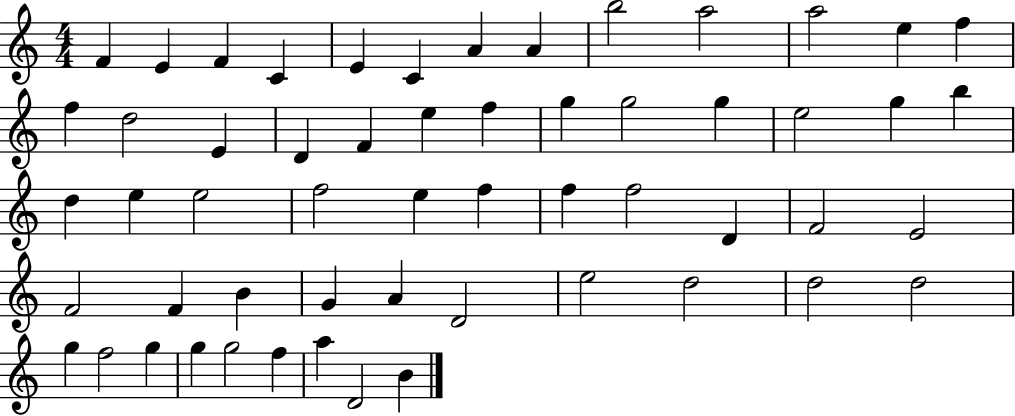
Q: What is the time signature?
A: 4/4